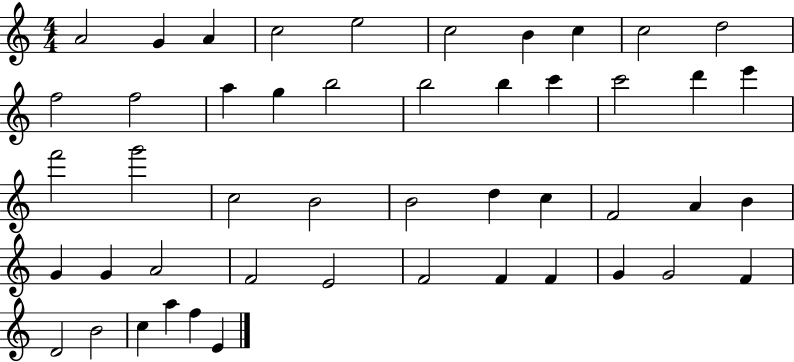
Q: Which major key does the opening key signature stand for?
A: C major